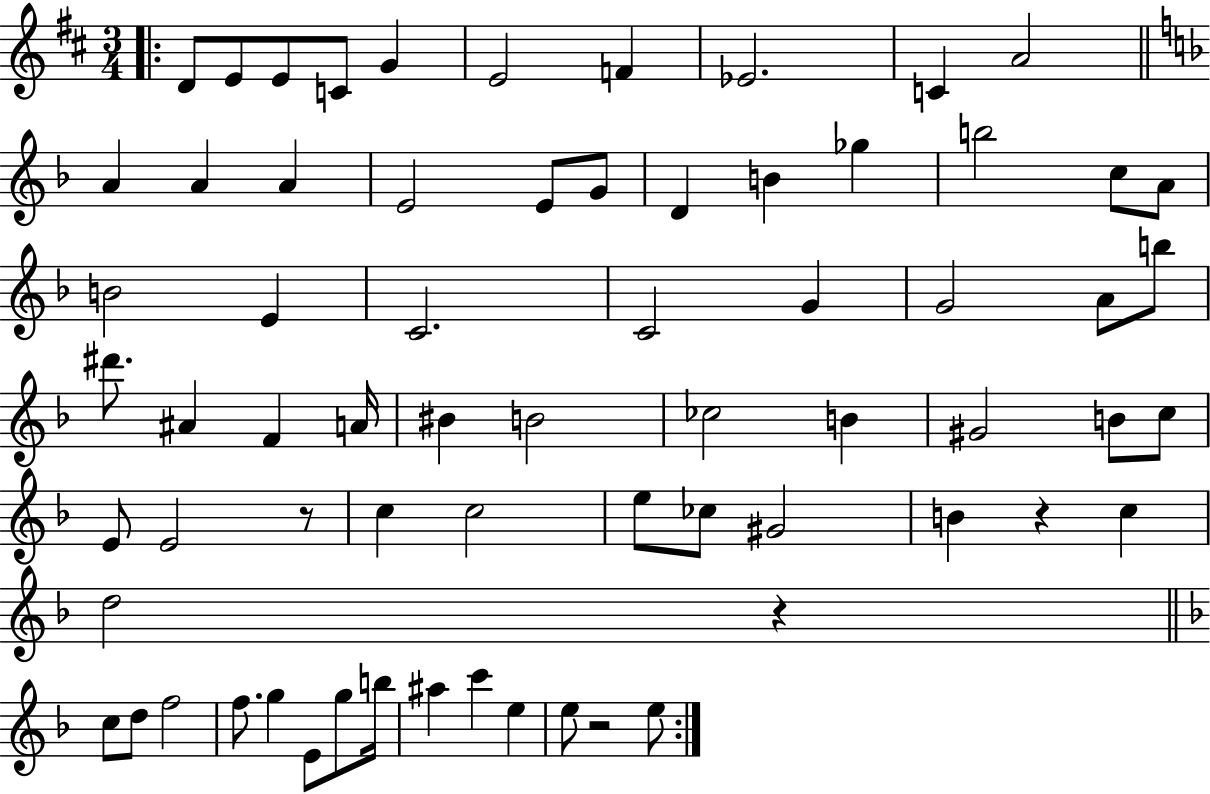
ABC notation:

X:1
T:
M:3/4
L:1/8
K:D
|: D E E =C G2 | E4 =F2 | _E6 | =C2 A4 ||
K:F
A2 A2 A2 | E4 E G | D2 =B2 _g2 | =b4 c A |
=B4 E2 | C6 | C4 G2 | G4 A =b |
^d'3/2 ^A2 F2 =A/2 | ^B2 =B4 | _c4 =B2 | ^G4 =B c |
E E4 z | c2 c4 | e _c ^G4 | =B2 z2 c2 |
d4 z2 ||
K:F
c d f4 | f3/2 g2 E g =b/2 | ^a2 c'2 e2 | e z4 e :|